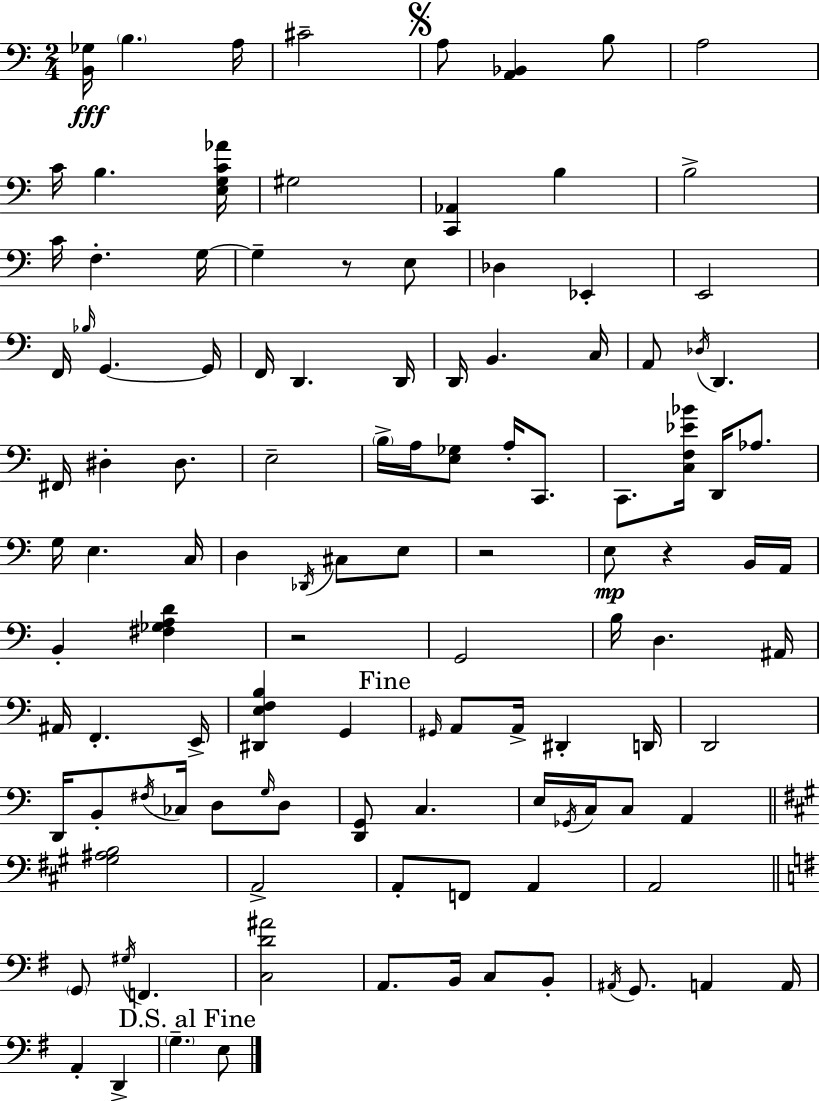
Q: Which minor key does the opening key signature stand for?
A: A minor